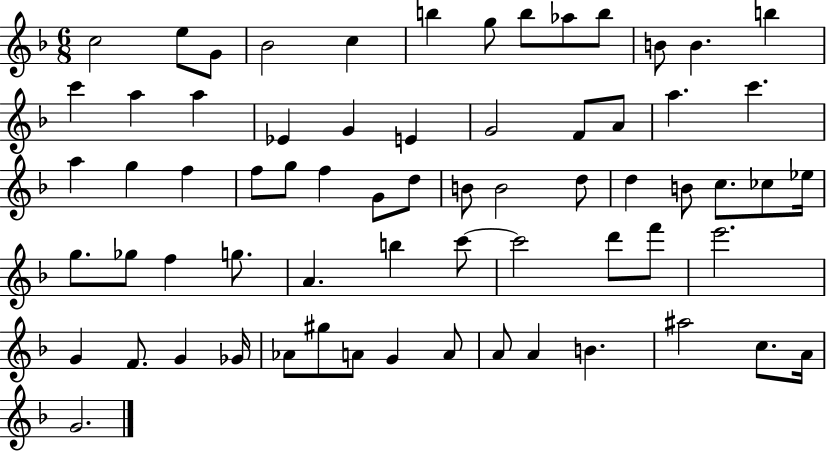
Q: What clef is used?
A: treble